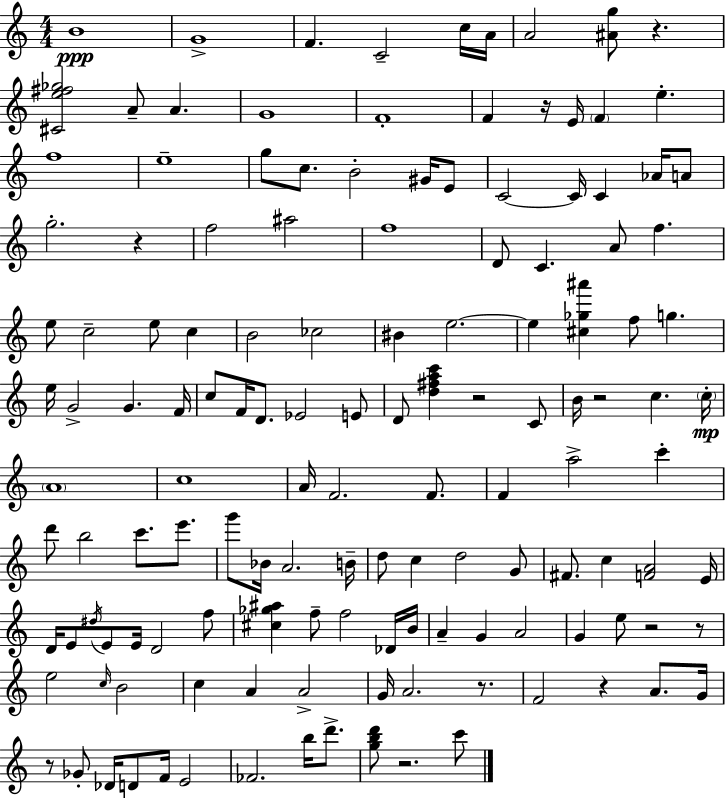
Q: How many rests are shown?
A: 11